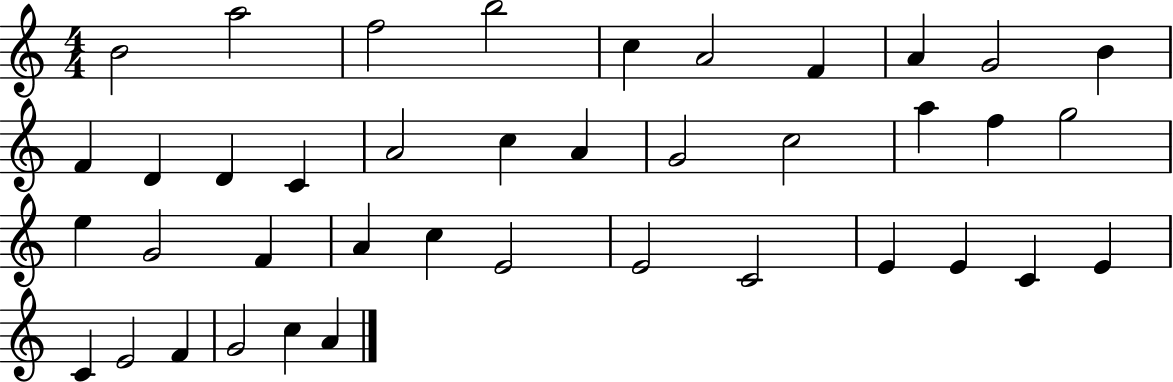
B4/h A5/h F5/h B5/h C5/q A4/h F4/q A4/q G4/h B4/q F4/q D4/q D4/q C4/q A4/h C5/q A4/q G4/h C5/h A5/q F5/q G5/h E5/q G4/h F4/q A4/q C5/q E4/h E4/h C4/h E4/q E4/q C4/q E4/q C4/q E4/h F4/q G4/h C5/q A4/q